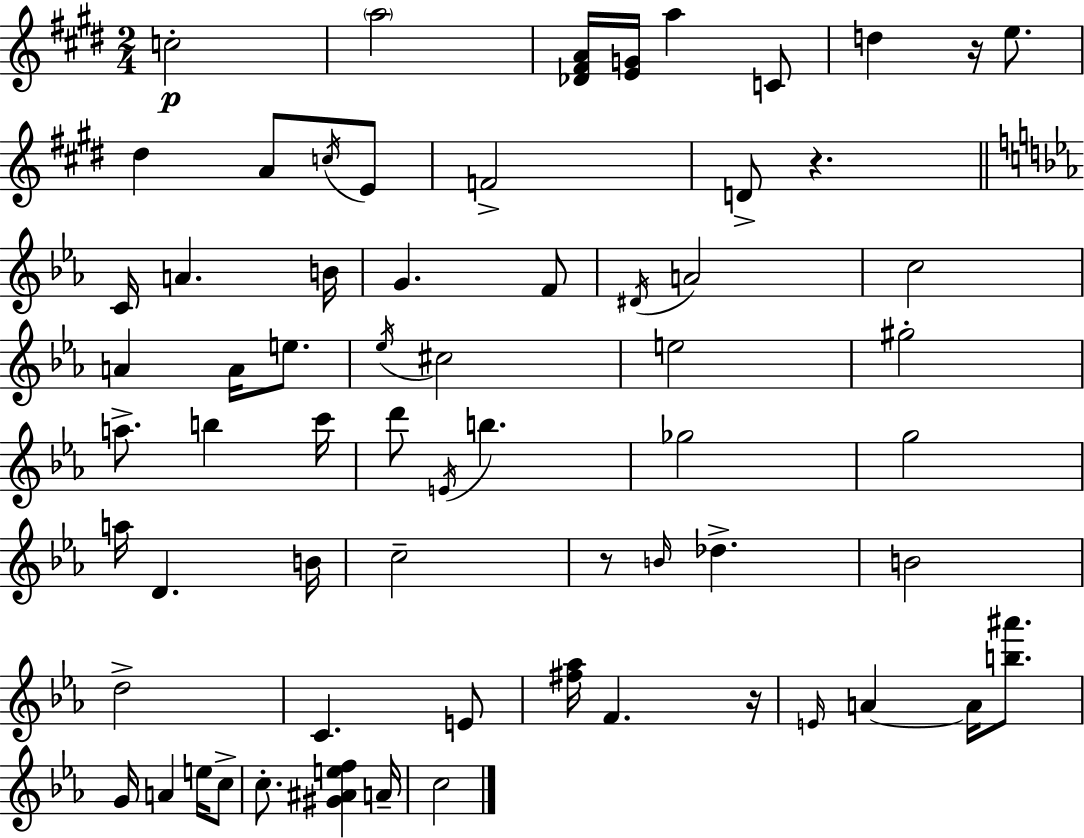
C5/h A5/h [Db4,F#4,A4]/s [E4,G4]/s A5/q C4/e D5/q R/s E5/e. D#5/q A4/e {C5/s} E4/e F4/h D4/e R/q. C4/s A4/q. B4/s G4/q. F4/e {D#4/s} A4/h C5/h A4/q A4/s E5/e. {Eb5/s} C#5/h E5/h G#5/h A5/e. B5/q C6/s D6/e {E4/s} B5/q. Gb5/h G5/h A5/s D4/q. B4/s C5/h R/e {B4/s} Db5/q. B4/h D5/h C4/q. E4/e [F#5,Ab5]/s F4/q. R/s {E4/s} A4/q A4/s [B5,A#6]/e. G4/s A4/q E5/s C5/e C5/e. [G#4,A#4,E5,F5]/q A4/s C5/h